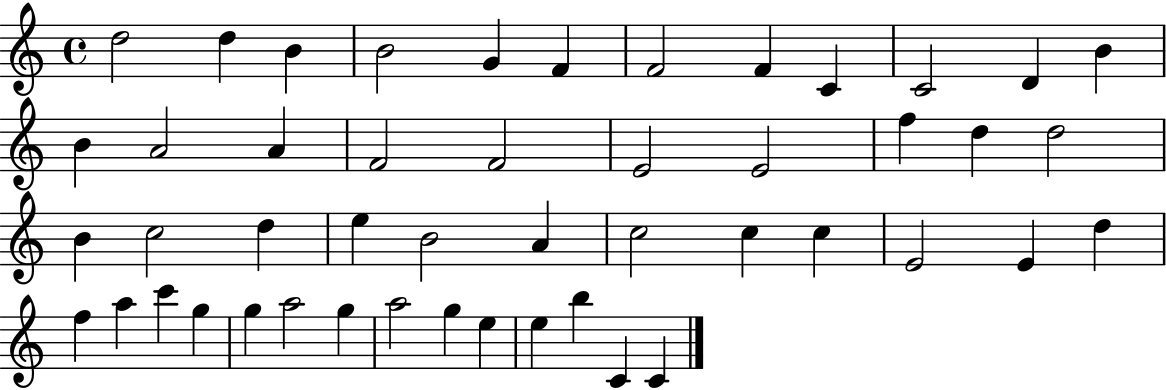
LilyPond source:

{
  \clef treble
  \time 4/4
  \defaultTimeSignature
  \key c \major
  d''2 d''4 b'4 | b'2 g'4 f'4 | f'2 f'4 c'4 | c'2 d'4 b'4 | \break b'4 a'2 a'4 | f'2 f'2 | e'2 e'2 | f''4 d''4 d''2 | \break b'4 c''2 d''4 | e''4 b'2 a'4 | c''2 c''4 c''4 | e'2 e'4 d''4 | \break f''4 a''4 c'''4 g''4 | g''4 a''2 g''4 | a''2 g''4 e''4 | e''4 b''4 c'4 c'4 | \break \bar "|."
}